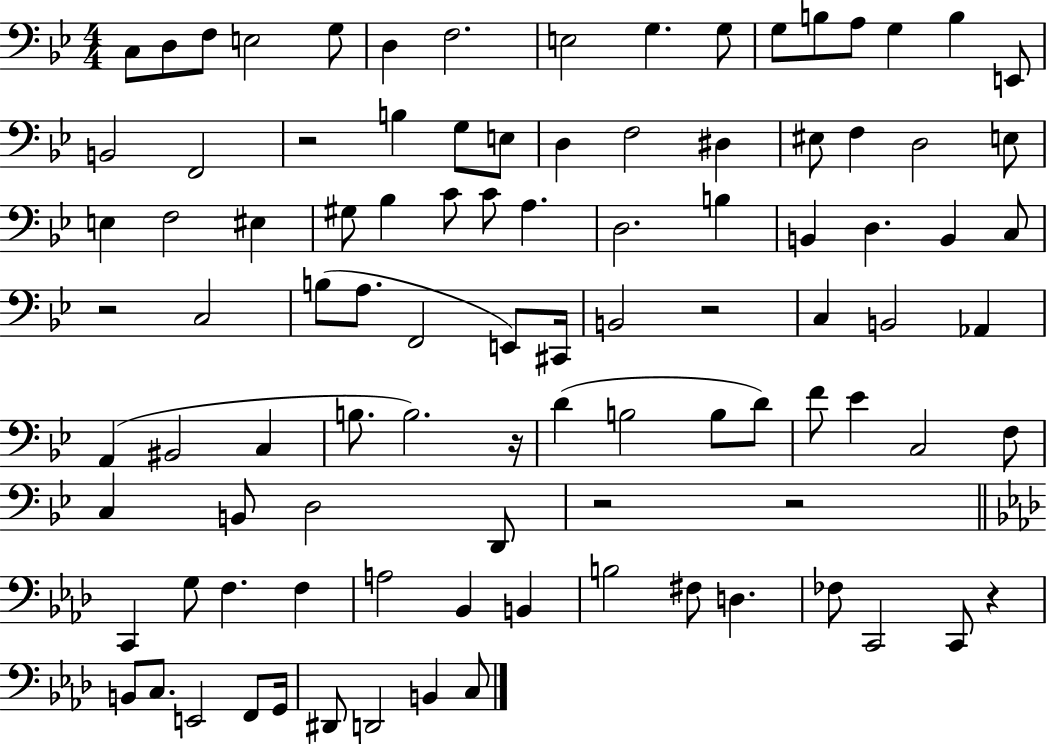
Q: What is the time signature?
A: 4/4